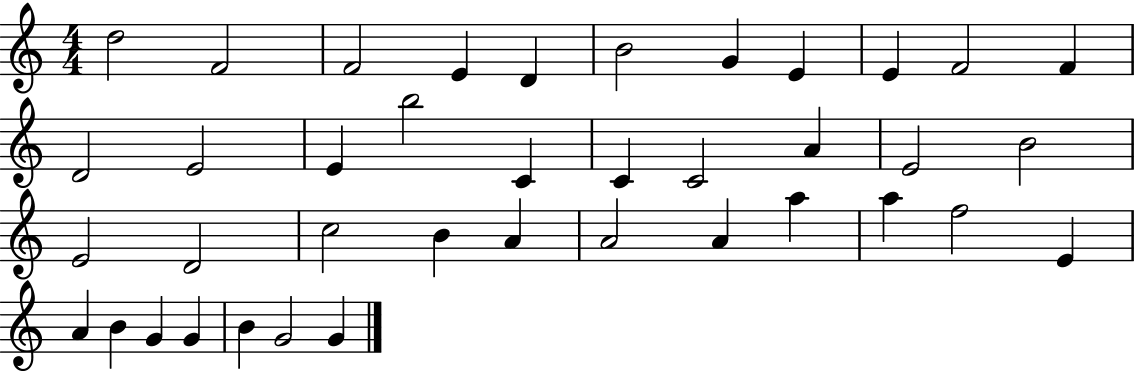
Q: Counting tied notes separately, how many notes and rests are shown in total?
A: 39